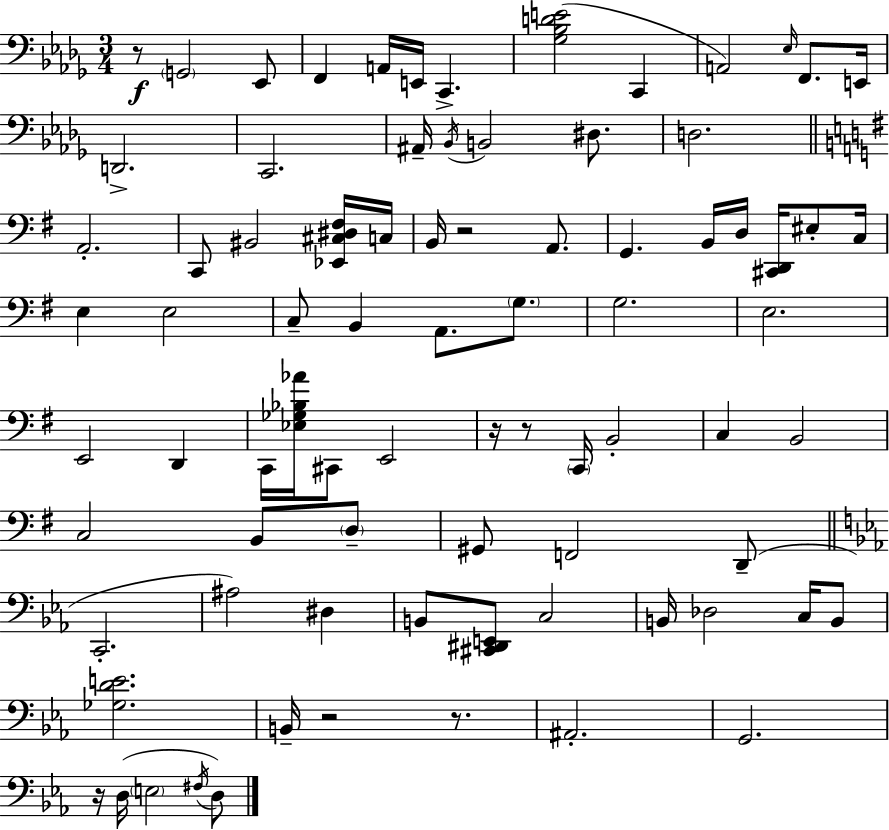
R/e G2/h Eb2/e F2/q A2/s E2/s C2/q. [Gb3,Bb3,D4,E4]/h C2/q A2/h {Eb3/s} F2/e. E2/s D2/h. C2/h. A#2/s {Bb2/s} B2/h D#3/e. D3/h. A2/h. C2/e B#2/h [Eb2,C#3,D#3,F#3]/s C3/s B2/s R/h A2/e. G2/q. B2/s D3/s [C#2,D2]/s E#3/e C3/s E3/q E3/h C3/e B2/q A2/e. G3/e. G3/h. E3/h. E2/h D2/q C2/s [Eb3,Gb3,Bb3,Ab4]/s C#2/e E2/h R/s R/e C2/s B2/h C3/q B2/h C3/h B2/e D3/e G#2/e F2/h D2/e C2/h. A#3/h D#3/q B2/e [C#2,D#2,E2]/e C3/h B2/s Db3/h C3/s B2/e [Gb3,D4,E4]/h. B2/s R/h R/e. A#2/h. G2/h. R/s D3/s E3/h {F#3/s} D3/e